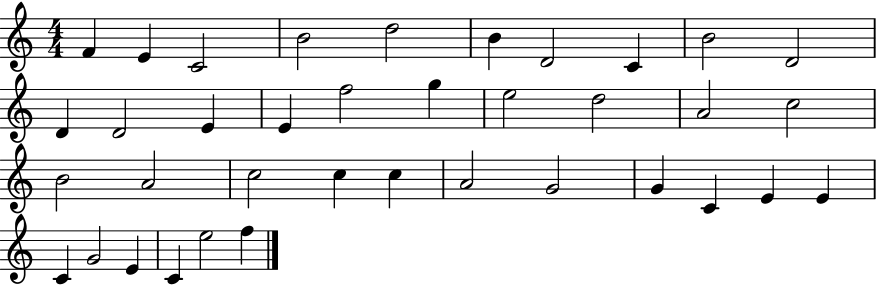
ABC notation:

X:1
T:
M:4/4
L:1/8
K:C
F2 E2 C4 | B4 d4 | B2 D4 C2 | B4 D4 |
D2 D4 E2 | E2 f4 g2 | e4 d4 | A4 c4 |
B4 A4 | c4 c2 c2 | A4 G4 | G2 C2 E2 E2 |
C2 G4 E2 | C2 e4 f2 |]